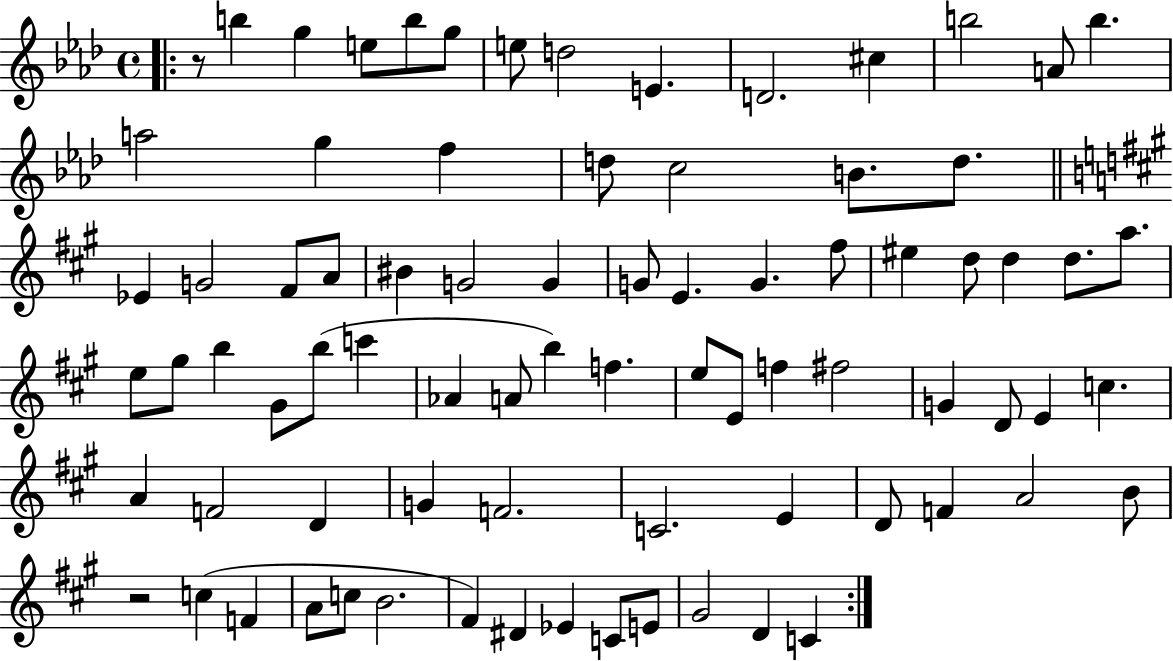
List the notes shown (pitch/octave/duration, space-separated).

R/e B5/q G5/q E5/e B5/e G5/e E5/e D5/h E4/q. D4/h. C#5/q B5/h A4/e B5/q. A5/h G5/q F5/q D5/e C5/h B4/e. D5/e. Eb4/q G4/h F#4/e A4/e B#4/q G4/h G4/q G4/e E4/q. G4/q. F#5/e E#5/q D5/e D5/q D5/e. A5/e. E5/e G#5/e B5/q G#4/e B5/e C6/q Ab4/q A4/e B5/q F5/q. E5/e E4/e F5/q F#5/h G4/q D4/e E4/q C5/q. A4/q F4/h D4/q G4/q F4/h. C4/h. E4/q D4/e F4/q A4/h B4/e R/h C5/q F4/q A4/e C5/e B4/h. F#4/q D#4/q Eb4/q C4/e E4/e G#4/h D4/q C4/q